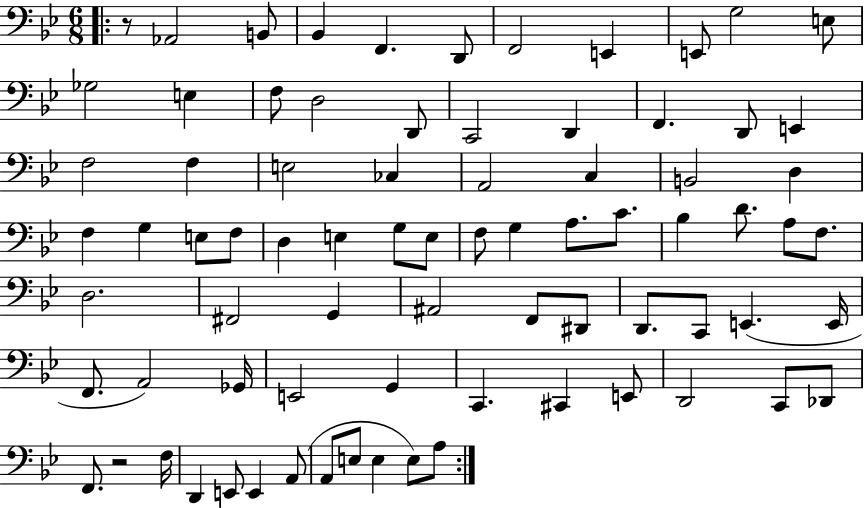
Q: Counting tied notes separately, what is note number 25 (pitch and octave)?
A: A2